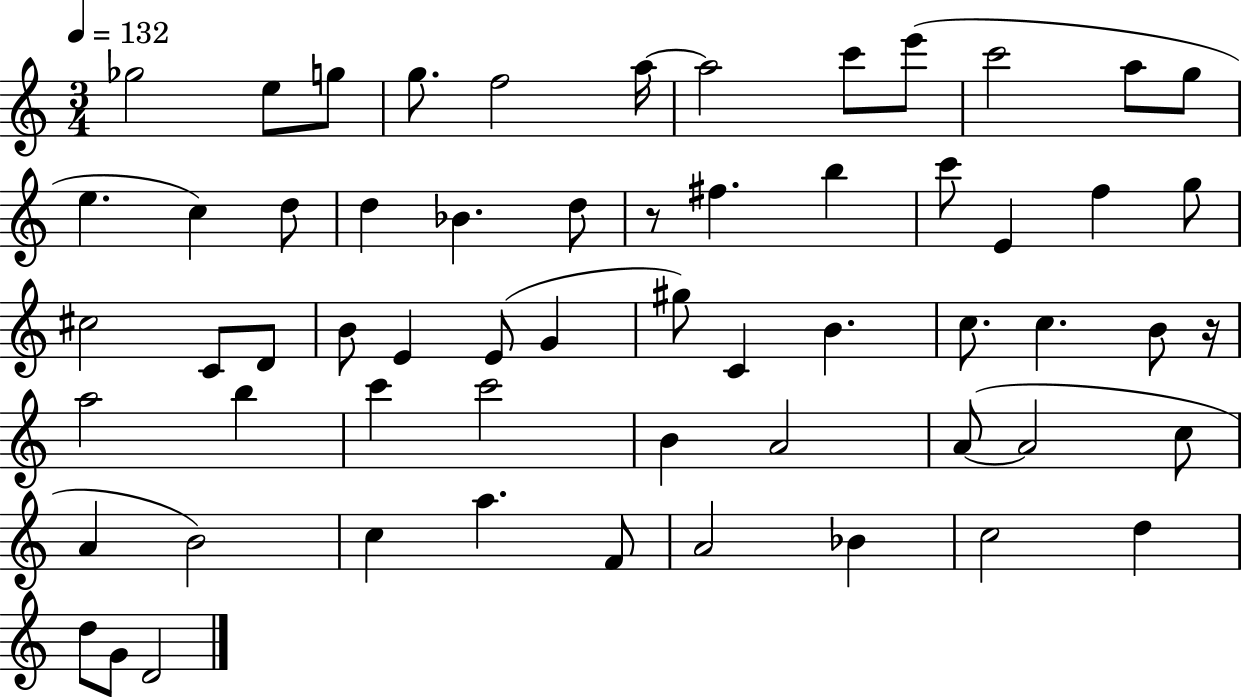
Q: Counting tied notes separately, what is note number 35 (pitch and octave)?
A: C5